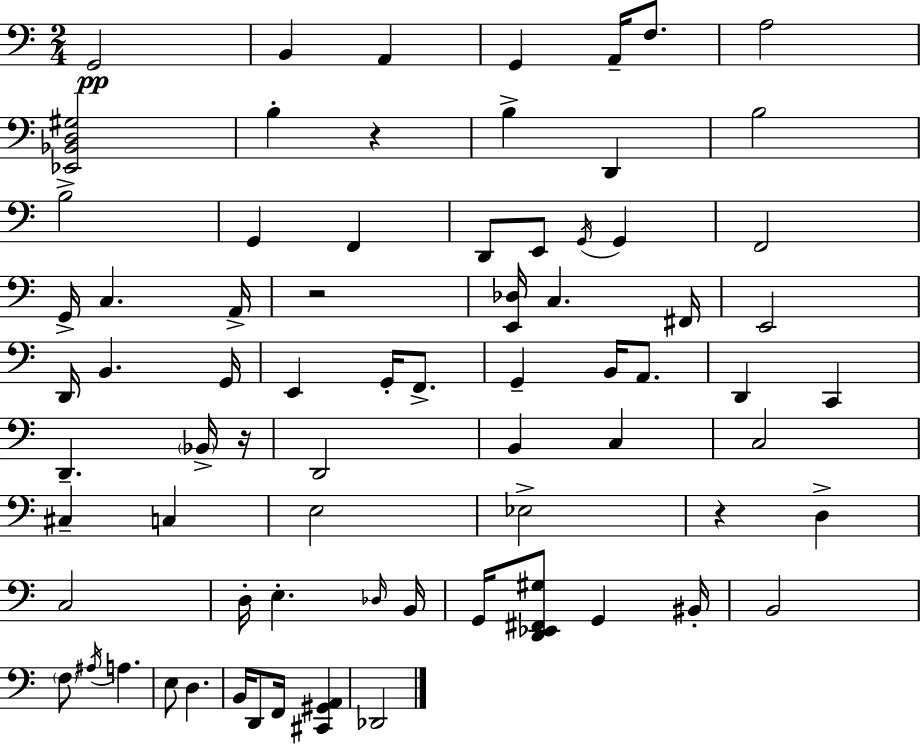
G2/h B2/q A2/q G2/q A2/s F3/e. A3/h [Eb2,Bb2,D3,G#3]/h B3/q R/q B3/q D2/q B3/h B3/h G2/q F2/q D2/e E2/e {G2/s} G2/q F2/h G2/s C3/q. A2/s R/h [E2,Db3]/s C3/q. F#2/s E2/h D2/s B2/q. G2/s E2/q G2/s F2/e. G2/q B2/s A2/e. D2/q C2/q D2/q. Bb2/s R/s D2/h B2/q C3/q C3/h C#3/q C3/q E3/h Eb3/h R/q D3/q C3/h D3/s E3/q. {Db3/s} B2/s G2/s [D2,Eb2,F#2,G#3]/e G2/q B#2/s B2/h F3/e {A#3/s} A3/q. E3/e D3/q. B2/s D2/e F2/s [C#2,G#2,A2]/q Db2/h